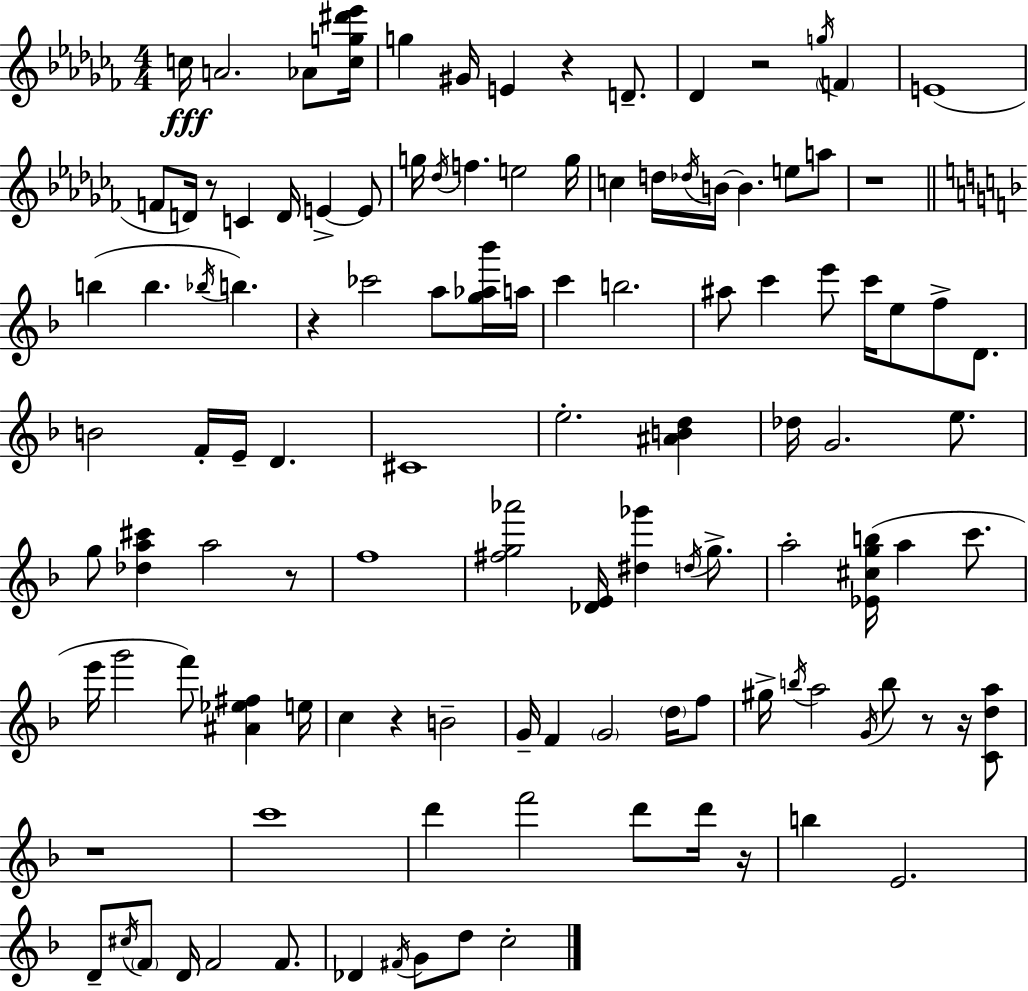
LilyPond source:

{
  \clef treble
  \numericTimeSignature
  \time 4/4
  \key aes \minor
  c''16\fff a'2. aes'8 <c'' g'' dis''' ees'''>16 | g''4 gis'16 e'4 r4 d'8.-- | des'4 r2 \acciaccatura { g''16 } \parenthesize f'4 | e'1( | \break f'8 d'16) r8 c'4 d'16 e'4->~ e'8 | g''16 \acciaccatura { des''16 } f''4. e''2 g''16 | c''4 d''16 \acciaccatura { des''16 } b'16~ b'4. e''8 a''8 | r1 | \break \bar "||" \break \key d \minor b''4( b''4. \acciaccatura { bes''16 } b''4.) | r4 ces'''2 a''8 <g'' aes'' bes'''>16 a''16 | c'''4 b''2. | ais''8 c'''4 e'''8 c'''16 e''8 f''8-> d'8. | \break b'2 f'16-. e'16-- d'4. | cis'1 | e''2.-. <ais' b' d''>4 | des''16 g'2. e''8. | \break g''8 <des'' a'' cis'''>4 a''2 r8 | f''1 | <fis'' g'' aes'''>2 <des' e'>16 <dis'' ges'''>4 \acciaccatura { d''16 } g''8.-> | a''2-. <ees' cis'' g'' b''>16( a''4 c'''8. | \break e'''16 g'''2 f'''8) <ais' ees'' fis''>4 e''16 | c''4 r4 b'2-- | g'16-- f'4 \parenthesize g'2 \parenthesize d''16 f''8 | gis''16-> \acciaccatura { b''16 } a''2 \acciaccatura { g'16 } b''8 r8 r16 <c' d'' a''>8 | \break r1 | c'''1 | d'''4 f'''2 d'''8 d'''16 r16 | b''4 e'2. | \break d'8-- \acciaccatura { cis''16 } \parenthesize f'8 d'16 f'2 f'8. | des'4 \acciaccatura { fis'16 } g'8 d''8 c''2-. | \bar "|."
}